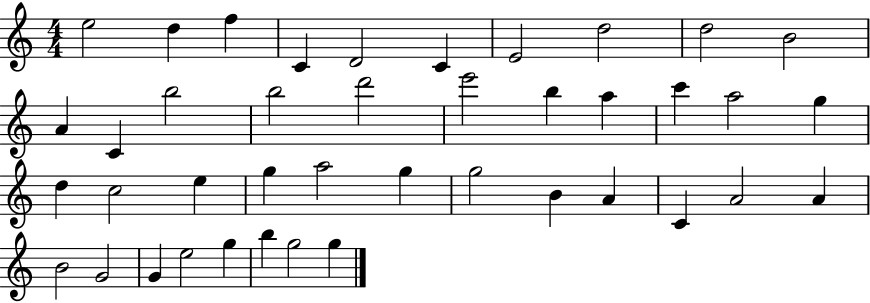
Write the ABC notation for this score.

X:1
T:
M:4/4
L:1/8
K:C
e4 d2 f2 | C2 D4 C2 | E4 d4 | d4 B4 |
A2 C2 b4 | b4 d'4 | e'4 b2 a2 | c'2 a4 g2 |
d2 c4 e2 | g2 a4 g2 | g4 B2 A2 | C2 A4 A2 |
B4 G4 | G2 e4 g2 | b2 g4 g2 |]